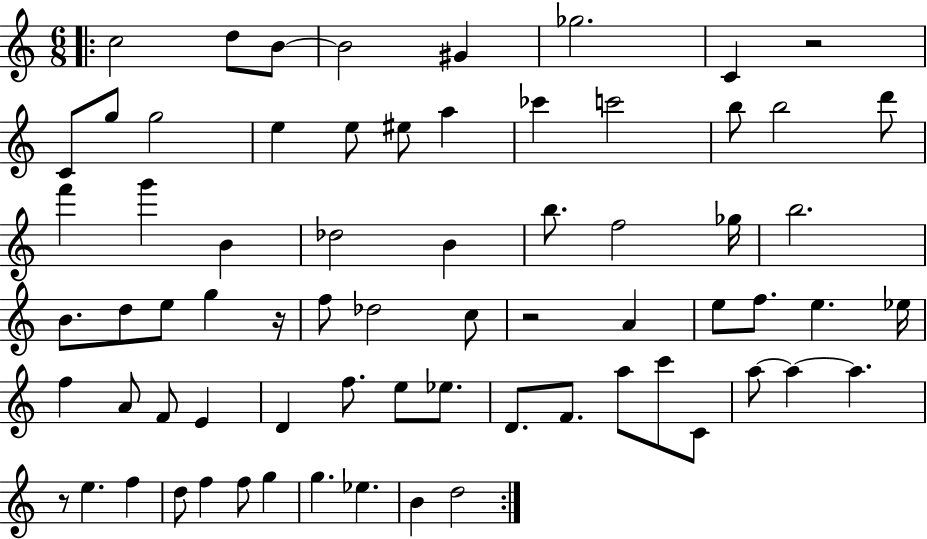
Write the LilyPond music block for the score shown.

{
  \clef treble
  \numericTimeSignature
  \time 6/8
  \key c \major
  \repeat volta 2 { \bar ".|:" c''2 d''8 b'8~ | b'2 gis'4 | ges''2. | c'4 r2 | \break c'8 g''8 g''2 | e''4 e''8 eis''8 a''4 | ces'''4 c'''2 | b''8 b''2 d'''8 | \break f'''4 g'''4 b'4 | des''2 b'4 | b''8. f''2 ges''16 | b''2. | \break b'8. d''8 e''8 g''4 r16 | f''8 des''2 c''8 | r2 a'4 | e''8 f''8. e''4. ees''16 | \break f''4 a'8 f'8 e'4 | d'4 f''8. e''8 ees''8. | d'8. f'8. a''8 c'''8 c'8 | a''8~ a''4~ a''4. | \break r8 e''4. f''4 | d''8 f''4 f''8 g''4 | g''4. ees''4. | b'4 d''2 | \break }
}